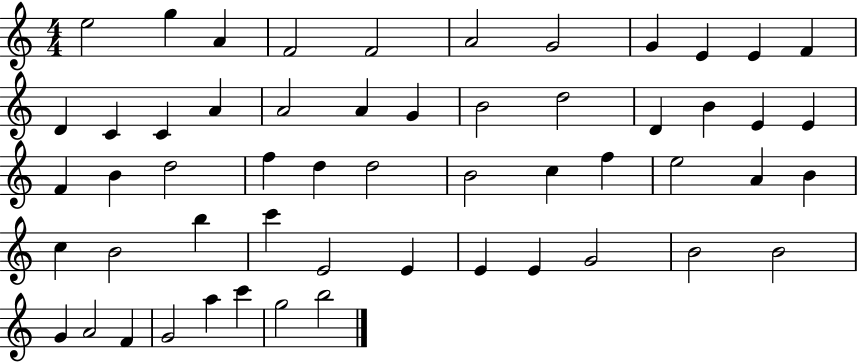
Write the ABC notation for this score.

X:1
T:
M:4/4
L:1/8
K:C
e4 g2 A2 | F4 F4 | A4 G4 | G2 E2 E2 F2 |
D2 C2 C2 A2 | A4 A2 G2 | B4 d4 | D2 B2 E2 E2 |
F2 B2 d4 | f2 d2 d4 | B4 c2 f2 | e4 A2 B2 |
c2 B4 b2 | c'2 E4 E2 | E2 E2 G4 | B4 B4 |
G2 A4 F2 | G4 a2 c'2 | g4 b4 |]